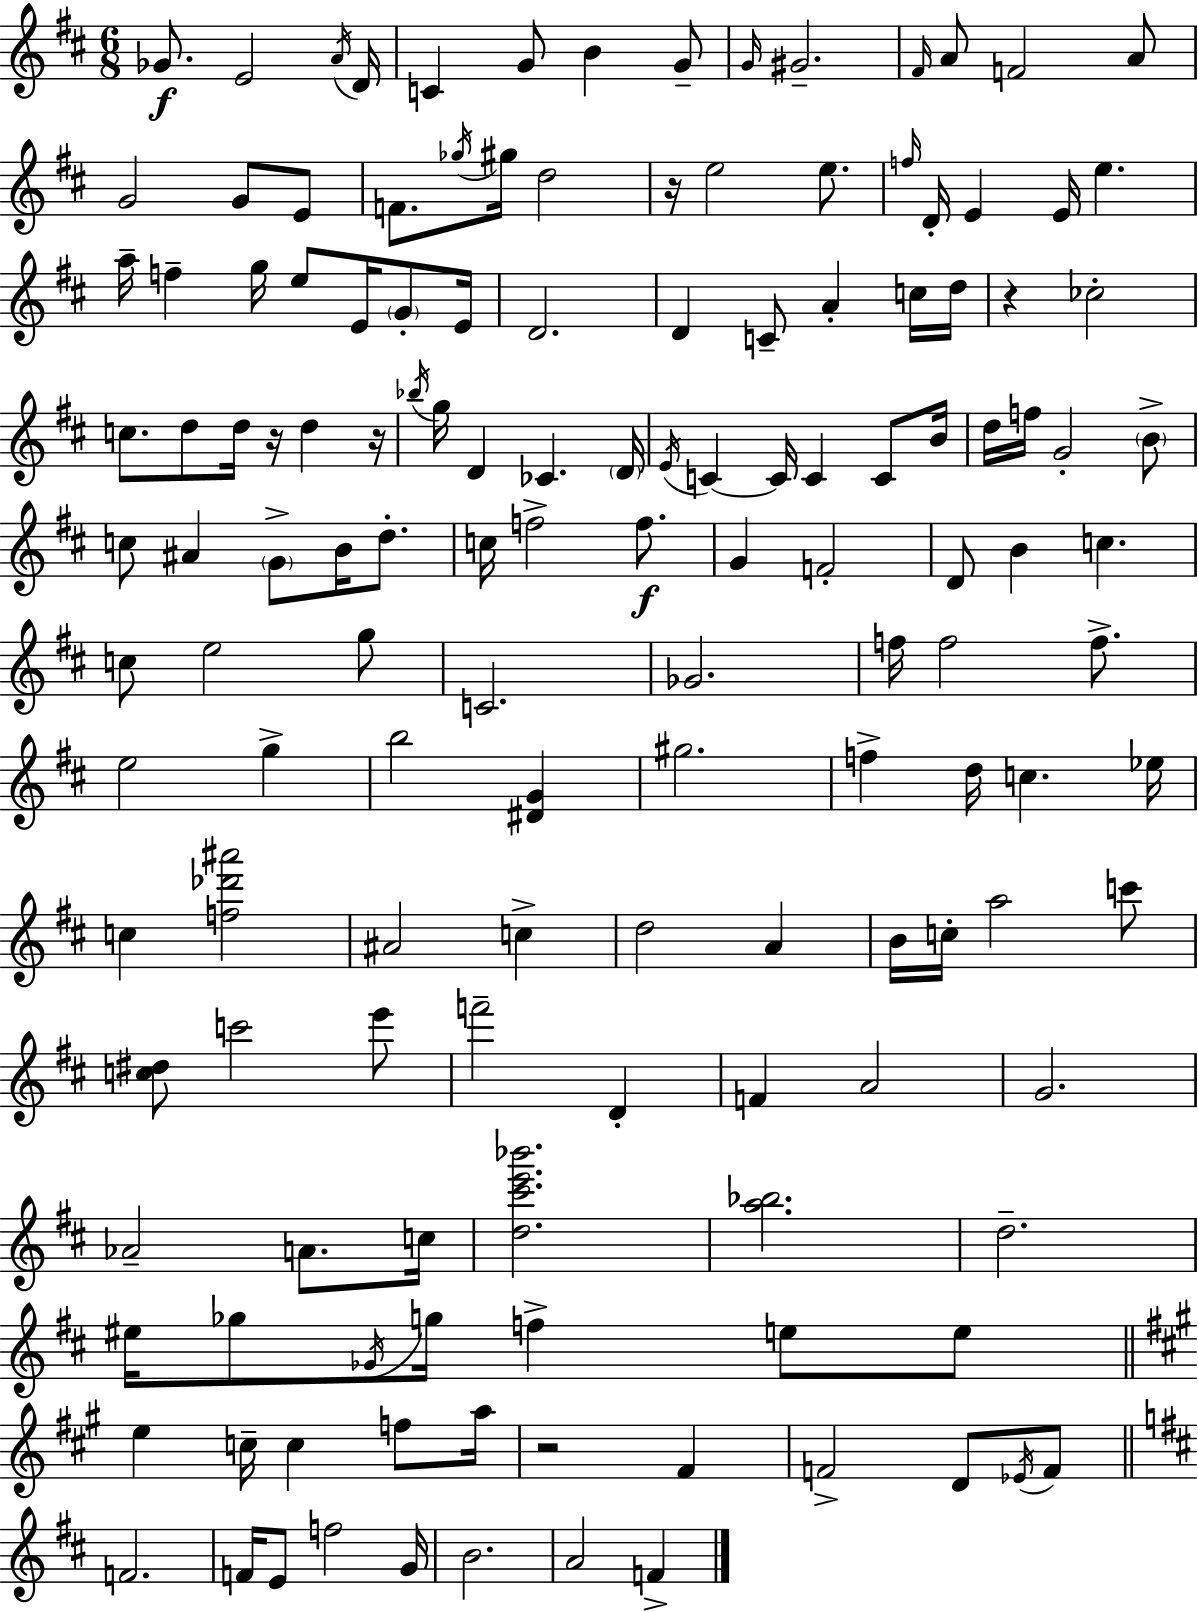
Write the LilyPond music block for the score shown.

{
  \clef treble
  \numericTimeSignature
  \time 6/8
  \key d \major
  ges'8.\f e'2 \acciaccatura { a'16 } d'16 | c'4 g'8 b'4 g'8-- | \grace { g'16 } gis'2.-- | \grace { fis'16 } a'8 f'2 a'8 | \break g'2 g'8 e'8 | f'8. \acciaccatura { ges''16 } gis''16 d''2 | r16 e''2 e''8. | \grace { f''16 } d'16-. e'4 e'16 e''4. | \break a''16-- f''4-- g''16 e''8 e'16 \parenthesize g'8-. e'16 | d'2. | d'4 c'8-- a'4-. c''16 d''16 | r4 ces''2-. | \break c''8. d''8 d''16 r16 d''4 r16 | \acciaccatura { bes''16 } g''16 d'4 ces'4. \parenthesize d'16 | \acciaccatura { e'16 } c'4~ c'16 c'4 c'8 b'16 | d''16 f''16 g'2-. \parenthesize b'8-> | \break c''8 ais'4 \parenthesize g'8-> b'16 d''8.-. | c''16 f''2-> f''8.\f | g'4 f'2-. | d'8 b'4 c''4. | \break c''8 e''2 g''8 | c'2. | ges'2. | f''16 f''2 f''8.-> | \break e''2 g''4-> | b''2 <dis' g'>4 | gis''2. | f''4-> d''16 c''4. ees''16 | \break c''4 <f'' des''' ais'''>2 | ais'2 c''4-> | d''2 a'4 | b'16 c''16-. a''2 c'''8 | \break <c'' dis''>8 c'''2 e'''8 | f'''2-- d'4-. | f'4 a'2 | g'2. | \break aes'2-- a'8. c''16 | <d'' cis''' e''' bes'''>2. | <a'' bes''>2. | d''2.-- | \break eis''16 ges''8 \acciaccatura { ges'16 } g''16 f''4-> e''8 e''8 | \bar "||" \break \key a \major e''4 c''16-- c''4 f''8 a''16 | r2 fis'4 | f'2-> d'8 \acciaccatura { ees'16 } f'8 | \bar "||" \break \key b \minor f'2. | f'16 e'8 f''2 g'16 | b'2. | a'2 f'4-> | \break \bar "|."
}